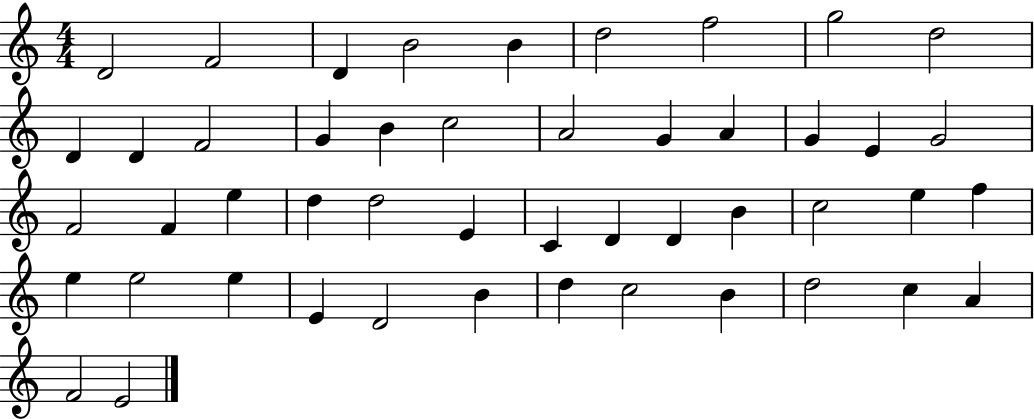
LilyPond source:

{
  \clef treble
  \numericTimeSignature
  \time 4/4
  \key c \major
  d'2 f'2 | d'4 b'2 b'4 | d''2 f''2 | g''2 d''2 | \break d'4 d'4 f'2 | g'4 b'4 c''2 | a'2 g'4 a'4 | g'4 e'4 g'2 | \break f'2 f'4 e''4 | d''4 d''2 e'4 | c'4 d'4 d'4 b'4 | c''2 e''4 f''4 | \break e''4 e''2 e''4 | e'4 d'2 b'4 | d''4 c''2 b'4 | d''2 c''4 a'4 | \break f'2 e'2 | \bar "|."
}